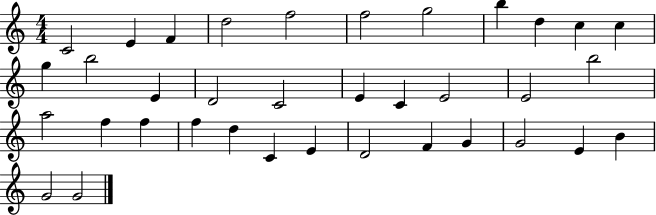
C4/h E4/q F4/q D5/h F5/h F5/h G5/h B5/q D5/q C5/q C5/q G5/q B5/h E4/q D4/h C4/h E4/q C4/q E4/h E4/h B5/h A5/h F5/q F5/q F5/q D5/q C4/q E4/q D4/h F4/q G4/q G4/h E4/q B4/q G4/h G4/h